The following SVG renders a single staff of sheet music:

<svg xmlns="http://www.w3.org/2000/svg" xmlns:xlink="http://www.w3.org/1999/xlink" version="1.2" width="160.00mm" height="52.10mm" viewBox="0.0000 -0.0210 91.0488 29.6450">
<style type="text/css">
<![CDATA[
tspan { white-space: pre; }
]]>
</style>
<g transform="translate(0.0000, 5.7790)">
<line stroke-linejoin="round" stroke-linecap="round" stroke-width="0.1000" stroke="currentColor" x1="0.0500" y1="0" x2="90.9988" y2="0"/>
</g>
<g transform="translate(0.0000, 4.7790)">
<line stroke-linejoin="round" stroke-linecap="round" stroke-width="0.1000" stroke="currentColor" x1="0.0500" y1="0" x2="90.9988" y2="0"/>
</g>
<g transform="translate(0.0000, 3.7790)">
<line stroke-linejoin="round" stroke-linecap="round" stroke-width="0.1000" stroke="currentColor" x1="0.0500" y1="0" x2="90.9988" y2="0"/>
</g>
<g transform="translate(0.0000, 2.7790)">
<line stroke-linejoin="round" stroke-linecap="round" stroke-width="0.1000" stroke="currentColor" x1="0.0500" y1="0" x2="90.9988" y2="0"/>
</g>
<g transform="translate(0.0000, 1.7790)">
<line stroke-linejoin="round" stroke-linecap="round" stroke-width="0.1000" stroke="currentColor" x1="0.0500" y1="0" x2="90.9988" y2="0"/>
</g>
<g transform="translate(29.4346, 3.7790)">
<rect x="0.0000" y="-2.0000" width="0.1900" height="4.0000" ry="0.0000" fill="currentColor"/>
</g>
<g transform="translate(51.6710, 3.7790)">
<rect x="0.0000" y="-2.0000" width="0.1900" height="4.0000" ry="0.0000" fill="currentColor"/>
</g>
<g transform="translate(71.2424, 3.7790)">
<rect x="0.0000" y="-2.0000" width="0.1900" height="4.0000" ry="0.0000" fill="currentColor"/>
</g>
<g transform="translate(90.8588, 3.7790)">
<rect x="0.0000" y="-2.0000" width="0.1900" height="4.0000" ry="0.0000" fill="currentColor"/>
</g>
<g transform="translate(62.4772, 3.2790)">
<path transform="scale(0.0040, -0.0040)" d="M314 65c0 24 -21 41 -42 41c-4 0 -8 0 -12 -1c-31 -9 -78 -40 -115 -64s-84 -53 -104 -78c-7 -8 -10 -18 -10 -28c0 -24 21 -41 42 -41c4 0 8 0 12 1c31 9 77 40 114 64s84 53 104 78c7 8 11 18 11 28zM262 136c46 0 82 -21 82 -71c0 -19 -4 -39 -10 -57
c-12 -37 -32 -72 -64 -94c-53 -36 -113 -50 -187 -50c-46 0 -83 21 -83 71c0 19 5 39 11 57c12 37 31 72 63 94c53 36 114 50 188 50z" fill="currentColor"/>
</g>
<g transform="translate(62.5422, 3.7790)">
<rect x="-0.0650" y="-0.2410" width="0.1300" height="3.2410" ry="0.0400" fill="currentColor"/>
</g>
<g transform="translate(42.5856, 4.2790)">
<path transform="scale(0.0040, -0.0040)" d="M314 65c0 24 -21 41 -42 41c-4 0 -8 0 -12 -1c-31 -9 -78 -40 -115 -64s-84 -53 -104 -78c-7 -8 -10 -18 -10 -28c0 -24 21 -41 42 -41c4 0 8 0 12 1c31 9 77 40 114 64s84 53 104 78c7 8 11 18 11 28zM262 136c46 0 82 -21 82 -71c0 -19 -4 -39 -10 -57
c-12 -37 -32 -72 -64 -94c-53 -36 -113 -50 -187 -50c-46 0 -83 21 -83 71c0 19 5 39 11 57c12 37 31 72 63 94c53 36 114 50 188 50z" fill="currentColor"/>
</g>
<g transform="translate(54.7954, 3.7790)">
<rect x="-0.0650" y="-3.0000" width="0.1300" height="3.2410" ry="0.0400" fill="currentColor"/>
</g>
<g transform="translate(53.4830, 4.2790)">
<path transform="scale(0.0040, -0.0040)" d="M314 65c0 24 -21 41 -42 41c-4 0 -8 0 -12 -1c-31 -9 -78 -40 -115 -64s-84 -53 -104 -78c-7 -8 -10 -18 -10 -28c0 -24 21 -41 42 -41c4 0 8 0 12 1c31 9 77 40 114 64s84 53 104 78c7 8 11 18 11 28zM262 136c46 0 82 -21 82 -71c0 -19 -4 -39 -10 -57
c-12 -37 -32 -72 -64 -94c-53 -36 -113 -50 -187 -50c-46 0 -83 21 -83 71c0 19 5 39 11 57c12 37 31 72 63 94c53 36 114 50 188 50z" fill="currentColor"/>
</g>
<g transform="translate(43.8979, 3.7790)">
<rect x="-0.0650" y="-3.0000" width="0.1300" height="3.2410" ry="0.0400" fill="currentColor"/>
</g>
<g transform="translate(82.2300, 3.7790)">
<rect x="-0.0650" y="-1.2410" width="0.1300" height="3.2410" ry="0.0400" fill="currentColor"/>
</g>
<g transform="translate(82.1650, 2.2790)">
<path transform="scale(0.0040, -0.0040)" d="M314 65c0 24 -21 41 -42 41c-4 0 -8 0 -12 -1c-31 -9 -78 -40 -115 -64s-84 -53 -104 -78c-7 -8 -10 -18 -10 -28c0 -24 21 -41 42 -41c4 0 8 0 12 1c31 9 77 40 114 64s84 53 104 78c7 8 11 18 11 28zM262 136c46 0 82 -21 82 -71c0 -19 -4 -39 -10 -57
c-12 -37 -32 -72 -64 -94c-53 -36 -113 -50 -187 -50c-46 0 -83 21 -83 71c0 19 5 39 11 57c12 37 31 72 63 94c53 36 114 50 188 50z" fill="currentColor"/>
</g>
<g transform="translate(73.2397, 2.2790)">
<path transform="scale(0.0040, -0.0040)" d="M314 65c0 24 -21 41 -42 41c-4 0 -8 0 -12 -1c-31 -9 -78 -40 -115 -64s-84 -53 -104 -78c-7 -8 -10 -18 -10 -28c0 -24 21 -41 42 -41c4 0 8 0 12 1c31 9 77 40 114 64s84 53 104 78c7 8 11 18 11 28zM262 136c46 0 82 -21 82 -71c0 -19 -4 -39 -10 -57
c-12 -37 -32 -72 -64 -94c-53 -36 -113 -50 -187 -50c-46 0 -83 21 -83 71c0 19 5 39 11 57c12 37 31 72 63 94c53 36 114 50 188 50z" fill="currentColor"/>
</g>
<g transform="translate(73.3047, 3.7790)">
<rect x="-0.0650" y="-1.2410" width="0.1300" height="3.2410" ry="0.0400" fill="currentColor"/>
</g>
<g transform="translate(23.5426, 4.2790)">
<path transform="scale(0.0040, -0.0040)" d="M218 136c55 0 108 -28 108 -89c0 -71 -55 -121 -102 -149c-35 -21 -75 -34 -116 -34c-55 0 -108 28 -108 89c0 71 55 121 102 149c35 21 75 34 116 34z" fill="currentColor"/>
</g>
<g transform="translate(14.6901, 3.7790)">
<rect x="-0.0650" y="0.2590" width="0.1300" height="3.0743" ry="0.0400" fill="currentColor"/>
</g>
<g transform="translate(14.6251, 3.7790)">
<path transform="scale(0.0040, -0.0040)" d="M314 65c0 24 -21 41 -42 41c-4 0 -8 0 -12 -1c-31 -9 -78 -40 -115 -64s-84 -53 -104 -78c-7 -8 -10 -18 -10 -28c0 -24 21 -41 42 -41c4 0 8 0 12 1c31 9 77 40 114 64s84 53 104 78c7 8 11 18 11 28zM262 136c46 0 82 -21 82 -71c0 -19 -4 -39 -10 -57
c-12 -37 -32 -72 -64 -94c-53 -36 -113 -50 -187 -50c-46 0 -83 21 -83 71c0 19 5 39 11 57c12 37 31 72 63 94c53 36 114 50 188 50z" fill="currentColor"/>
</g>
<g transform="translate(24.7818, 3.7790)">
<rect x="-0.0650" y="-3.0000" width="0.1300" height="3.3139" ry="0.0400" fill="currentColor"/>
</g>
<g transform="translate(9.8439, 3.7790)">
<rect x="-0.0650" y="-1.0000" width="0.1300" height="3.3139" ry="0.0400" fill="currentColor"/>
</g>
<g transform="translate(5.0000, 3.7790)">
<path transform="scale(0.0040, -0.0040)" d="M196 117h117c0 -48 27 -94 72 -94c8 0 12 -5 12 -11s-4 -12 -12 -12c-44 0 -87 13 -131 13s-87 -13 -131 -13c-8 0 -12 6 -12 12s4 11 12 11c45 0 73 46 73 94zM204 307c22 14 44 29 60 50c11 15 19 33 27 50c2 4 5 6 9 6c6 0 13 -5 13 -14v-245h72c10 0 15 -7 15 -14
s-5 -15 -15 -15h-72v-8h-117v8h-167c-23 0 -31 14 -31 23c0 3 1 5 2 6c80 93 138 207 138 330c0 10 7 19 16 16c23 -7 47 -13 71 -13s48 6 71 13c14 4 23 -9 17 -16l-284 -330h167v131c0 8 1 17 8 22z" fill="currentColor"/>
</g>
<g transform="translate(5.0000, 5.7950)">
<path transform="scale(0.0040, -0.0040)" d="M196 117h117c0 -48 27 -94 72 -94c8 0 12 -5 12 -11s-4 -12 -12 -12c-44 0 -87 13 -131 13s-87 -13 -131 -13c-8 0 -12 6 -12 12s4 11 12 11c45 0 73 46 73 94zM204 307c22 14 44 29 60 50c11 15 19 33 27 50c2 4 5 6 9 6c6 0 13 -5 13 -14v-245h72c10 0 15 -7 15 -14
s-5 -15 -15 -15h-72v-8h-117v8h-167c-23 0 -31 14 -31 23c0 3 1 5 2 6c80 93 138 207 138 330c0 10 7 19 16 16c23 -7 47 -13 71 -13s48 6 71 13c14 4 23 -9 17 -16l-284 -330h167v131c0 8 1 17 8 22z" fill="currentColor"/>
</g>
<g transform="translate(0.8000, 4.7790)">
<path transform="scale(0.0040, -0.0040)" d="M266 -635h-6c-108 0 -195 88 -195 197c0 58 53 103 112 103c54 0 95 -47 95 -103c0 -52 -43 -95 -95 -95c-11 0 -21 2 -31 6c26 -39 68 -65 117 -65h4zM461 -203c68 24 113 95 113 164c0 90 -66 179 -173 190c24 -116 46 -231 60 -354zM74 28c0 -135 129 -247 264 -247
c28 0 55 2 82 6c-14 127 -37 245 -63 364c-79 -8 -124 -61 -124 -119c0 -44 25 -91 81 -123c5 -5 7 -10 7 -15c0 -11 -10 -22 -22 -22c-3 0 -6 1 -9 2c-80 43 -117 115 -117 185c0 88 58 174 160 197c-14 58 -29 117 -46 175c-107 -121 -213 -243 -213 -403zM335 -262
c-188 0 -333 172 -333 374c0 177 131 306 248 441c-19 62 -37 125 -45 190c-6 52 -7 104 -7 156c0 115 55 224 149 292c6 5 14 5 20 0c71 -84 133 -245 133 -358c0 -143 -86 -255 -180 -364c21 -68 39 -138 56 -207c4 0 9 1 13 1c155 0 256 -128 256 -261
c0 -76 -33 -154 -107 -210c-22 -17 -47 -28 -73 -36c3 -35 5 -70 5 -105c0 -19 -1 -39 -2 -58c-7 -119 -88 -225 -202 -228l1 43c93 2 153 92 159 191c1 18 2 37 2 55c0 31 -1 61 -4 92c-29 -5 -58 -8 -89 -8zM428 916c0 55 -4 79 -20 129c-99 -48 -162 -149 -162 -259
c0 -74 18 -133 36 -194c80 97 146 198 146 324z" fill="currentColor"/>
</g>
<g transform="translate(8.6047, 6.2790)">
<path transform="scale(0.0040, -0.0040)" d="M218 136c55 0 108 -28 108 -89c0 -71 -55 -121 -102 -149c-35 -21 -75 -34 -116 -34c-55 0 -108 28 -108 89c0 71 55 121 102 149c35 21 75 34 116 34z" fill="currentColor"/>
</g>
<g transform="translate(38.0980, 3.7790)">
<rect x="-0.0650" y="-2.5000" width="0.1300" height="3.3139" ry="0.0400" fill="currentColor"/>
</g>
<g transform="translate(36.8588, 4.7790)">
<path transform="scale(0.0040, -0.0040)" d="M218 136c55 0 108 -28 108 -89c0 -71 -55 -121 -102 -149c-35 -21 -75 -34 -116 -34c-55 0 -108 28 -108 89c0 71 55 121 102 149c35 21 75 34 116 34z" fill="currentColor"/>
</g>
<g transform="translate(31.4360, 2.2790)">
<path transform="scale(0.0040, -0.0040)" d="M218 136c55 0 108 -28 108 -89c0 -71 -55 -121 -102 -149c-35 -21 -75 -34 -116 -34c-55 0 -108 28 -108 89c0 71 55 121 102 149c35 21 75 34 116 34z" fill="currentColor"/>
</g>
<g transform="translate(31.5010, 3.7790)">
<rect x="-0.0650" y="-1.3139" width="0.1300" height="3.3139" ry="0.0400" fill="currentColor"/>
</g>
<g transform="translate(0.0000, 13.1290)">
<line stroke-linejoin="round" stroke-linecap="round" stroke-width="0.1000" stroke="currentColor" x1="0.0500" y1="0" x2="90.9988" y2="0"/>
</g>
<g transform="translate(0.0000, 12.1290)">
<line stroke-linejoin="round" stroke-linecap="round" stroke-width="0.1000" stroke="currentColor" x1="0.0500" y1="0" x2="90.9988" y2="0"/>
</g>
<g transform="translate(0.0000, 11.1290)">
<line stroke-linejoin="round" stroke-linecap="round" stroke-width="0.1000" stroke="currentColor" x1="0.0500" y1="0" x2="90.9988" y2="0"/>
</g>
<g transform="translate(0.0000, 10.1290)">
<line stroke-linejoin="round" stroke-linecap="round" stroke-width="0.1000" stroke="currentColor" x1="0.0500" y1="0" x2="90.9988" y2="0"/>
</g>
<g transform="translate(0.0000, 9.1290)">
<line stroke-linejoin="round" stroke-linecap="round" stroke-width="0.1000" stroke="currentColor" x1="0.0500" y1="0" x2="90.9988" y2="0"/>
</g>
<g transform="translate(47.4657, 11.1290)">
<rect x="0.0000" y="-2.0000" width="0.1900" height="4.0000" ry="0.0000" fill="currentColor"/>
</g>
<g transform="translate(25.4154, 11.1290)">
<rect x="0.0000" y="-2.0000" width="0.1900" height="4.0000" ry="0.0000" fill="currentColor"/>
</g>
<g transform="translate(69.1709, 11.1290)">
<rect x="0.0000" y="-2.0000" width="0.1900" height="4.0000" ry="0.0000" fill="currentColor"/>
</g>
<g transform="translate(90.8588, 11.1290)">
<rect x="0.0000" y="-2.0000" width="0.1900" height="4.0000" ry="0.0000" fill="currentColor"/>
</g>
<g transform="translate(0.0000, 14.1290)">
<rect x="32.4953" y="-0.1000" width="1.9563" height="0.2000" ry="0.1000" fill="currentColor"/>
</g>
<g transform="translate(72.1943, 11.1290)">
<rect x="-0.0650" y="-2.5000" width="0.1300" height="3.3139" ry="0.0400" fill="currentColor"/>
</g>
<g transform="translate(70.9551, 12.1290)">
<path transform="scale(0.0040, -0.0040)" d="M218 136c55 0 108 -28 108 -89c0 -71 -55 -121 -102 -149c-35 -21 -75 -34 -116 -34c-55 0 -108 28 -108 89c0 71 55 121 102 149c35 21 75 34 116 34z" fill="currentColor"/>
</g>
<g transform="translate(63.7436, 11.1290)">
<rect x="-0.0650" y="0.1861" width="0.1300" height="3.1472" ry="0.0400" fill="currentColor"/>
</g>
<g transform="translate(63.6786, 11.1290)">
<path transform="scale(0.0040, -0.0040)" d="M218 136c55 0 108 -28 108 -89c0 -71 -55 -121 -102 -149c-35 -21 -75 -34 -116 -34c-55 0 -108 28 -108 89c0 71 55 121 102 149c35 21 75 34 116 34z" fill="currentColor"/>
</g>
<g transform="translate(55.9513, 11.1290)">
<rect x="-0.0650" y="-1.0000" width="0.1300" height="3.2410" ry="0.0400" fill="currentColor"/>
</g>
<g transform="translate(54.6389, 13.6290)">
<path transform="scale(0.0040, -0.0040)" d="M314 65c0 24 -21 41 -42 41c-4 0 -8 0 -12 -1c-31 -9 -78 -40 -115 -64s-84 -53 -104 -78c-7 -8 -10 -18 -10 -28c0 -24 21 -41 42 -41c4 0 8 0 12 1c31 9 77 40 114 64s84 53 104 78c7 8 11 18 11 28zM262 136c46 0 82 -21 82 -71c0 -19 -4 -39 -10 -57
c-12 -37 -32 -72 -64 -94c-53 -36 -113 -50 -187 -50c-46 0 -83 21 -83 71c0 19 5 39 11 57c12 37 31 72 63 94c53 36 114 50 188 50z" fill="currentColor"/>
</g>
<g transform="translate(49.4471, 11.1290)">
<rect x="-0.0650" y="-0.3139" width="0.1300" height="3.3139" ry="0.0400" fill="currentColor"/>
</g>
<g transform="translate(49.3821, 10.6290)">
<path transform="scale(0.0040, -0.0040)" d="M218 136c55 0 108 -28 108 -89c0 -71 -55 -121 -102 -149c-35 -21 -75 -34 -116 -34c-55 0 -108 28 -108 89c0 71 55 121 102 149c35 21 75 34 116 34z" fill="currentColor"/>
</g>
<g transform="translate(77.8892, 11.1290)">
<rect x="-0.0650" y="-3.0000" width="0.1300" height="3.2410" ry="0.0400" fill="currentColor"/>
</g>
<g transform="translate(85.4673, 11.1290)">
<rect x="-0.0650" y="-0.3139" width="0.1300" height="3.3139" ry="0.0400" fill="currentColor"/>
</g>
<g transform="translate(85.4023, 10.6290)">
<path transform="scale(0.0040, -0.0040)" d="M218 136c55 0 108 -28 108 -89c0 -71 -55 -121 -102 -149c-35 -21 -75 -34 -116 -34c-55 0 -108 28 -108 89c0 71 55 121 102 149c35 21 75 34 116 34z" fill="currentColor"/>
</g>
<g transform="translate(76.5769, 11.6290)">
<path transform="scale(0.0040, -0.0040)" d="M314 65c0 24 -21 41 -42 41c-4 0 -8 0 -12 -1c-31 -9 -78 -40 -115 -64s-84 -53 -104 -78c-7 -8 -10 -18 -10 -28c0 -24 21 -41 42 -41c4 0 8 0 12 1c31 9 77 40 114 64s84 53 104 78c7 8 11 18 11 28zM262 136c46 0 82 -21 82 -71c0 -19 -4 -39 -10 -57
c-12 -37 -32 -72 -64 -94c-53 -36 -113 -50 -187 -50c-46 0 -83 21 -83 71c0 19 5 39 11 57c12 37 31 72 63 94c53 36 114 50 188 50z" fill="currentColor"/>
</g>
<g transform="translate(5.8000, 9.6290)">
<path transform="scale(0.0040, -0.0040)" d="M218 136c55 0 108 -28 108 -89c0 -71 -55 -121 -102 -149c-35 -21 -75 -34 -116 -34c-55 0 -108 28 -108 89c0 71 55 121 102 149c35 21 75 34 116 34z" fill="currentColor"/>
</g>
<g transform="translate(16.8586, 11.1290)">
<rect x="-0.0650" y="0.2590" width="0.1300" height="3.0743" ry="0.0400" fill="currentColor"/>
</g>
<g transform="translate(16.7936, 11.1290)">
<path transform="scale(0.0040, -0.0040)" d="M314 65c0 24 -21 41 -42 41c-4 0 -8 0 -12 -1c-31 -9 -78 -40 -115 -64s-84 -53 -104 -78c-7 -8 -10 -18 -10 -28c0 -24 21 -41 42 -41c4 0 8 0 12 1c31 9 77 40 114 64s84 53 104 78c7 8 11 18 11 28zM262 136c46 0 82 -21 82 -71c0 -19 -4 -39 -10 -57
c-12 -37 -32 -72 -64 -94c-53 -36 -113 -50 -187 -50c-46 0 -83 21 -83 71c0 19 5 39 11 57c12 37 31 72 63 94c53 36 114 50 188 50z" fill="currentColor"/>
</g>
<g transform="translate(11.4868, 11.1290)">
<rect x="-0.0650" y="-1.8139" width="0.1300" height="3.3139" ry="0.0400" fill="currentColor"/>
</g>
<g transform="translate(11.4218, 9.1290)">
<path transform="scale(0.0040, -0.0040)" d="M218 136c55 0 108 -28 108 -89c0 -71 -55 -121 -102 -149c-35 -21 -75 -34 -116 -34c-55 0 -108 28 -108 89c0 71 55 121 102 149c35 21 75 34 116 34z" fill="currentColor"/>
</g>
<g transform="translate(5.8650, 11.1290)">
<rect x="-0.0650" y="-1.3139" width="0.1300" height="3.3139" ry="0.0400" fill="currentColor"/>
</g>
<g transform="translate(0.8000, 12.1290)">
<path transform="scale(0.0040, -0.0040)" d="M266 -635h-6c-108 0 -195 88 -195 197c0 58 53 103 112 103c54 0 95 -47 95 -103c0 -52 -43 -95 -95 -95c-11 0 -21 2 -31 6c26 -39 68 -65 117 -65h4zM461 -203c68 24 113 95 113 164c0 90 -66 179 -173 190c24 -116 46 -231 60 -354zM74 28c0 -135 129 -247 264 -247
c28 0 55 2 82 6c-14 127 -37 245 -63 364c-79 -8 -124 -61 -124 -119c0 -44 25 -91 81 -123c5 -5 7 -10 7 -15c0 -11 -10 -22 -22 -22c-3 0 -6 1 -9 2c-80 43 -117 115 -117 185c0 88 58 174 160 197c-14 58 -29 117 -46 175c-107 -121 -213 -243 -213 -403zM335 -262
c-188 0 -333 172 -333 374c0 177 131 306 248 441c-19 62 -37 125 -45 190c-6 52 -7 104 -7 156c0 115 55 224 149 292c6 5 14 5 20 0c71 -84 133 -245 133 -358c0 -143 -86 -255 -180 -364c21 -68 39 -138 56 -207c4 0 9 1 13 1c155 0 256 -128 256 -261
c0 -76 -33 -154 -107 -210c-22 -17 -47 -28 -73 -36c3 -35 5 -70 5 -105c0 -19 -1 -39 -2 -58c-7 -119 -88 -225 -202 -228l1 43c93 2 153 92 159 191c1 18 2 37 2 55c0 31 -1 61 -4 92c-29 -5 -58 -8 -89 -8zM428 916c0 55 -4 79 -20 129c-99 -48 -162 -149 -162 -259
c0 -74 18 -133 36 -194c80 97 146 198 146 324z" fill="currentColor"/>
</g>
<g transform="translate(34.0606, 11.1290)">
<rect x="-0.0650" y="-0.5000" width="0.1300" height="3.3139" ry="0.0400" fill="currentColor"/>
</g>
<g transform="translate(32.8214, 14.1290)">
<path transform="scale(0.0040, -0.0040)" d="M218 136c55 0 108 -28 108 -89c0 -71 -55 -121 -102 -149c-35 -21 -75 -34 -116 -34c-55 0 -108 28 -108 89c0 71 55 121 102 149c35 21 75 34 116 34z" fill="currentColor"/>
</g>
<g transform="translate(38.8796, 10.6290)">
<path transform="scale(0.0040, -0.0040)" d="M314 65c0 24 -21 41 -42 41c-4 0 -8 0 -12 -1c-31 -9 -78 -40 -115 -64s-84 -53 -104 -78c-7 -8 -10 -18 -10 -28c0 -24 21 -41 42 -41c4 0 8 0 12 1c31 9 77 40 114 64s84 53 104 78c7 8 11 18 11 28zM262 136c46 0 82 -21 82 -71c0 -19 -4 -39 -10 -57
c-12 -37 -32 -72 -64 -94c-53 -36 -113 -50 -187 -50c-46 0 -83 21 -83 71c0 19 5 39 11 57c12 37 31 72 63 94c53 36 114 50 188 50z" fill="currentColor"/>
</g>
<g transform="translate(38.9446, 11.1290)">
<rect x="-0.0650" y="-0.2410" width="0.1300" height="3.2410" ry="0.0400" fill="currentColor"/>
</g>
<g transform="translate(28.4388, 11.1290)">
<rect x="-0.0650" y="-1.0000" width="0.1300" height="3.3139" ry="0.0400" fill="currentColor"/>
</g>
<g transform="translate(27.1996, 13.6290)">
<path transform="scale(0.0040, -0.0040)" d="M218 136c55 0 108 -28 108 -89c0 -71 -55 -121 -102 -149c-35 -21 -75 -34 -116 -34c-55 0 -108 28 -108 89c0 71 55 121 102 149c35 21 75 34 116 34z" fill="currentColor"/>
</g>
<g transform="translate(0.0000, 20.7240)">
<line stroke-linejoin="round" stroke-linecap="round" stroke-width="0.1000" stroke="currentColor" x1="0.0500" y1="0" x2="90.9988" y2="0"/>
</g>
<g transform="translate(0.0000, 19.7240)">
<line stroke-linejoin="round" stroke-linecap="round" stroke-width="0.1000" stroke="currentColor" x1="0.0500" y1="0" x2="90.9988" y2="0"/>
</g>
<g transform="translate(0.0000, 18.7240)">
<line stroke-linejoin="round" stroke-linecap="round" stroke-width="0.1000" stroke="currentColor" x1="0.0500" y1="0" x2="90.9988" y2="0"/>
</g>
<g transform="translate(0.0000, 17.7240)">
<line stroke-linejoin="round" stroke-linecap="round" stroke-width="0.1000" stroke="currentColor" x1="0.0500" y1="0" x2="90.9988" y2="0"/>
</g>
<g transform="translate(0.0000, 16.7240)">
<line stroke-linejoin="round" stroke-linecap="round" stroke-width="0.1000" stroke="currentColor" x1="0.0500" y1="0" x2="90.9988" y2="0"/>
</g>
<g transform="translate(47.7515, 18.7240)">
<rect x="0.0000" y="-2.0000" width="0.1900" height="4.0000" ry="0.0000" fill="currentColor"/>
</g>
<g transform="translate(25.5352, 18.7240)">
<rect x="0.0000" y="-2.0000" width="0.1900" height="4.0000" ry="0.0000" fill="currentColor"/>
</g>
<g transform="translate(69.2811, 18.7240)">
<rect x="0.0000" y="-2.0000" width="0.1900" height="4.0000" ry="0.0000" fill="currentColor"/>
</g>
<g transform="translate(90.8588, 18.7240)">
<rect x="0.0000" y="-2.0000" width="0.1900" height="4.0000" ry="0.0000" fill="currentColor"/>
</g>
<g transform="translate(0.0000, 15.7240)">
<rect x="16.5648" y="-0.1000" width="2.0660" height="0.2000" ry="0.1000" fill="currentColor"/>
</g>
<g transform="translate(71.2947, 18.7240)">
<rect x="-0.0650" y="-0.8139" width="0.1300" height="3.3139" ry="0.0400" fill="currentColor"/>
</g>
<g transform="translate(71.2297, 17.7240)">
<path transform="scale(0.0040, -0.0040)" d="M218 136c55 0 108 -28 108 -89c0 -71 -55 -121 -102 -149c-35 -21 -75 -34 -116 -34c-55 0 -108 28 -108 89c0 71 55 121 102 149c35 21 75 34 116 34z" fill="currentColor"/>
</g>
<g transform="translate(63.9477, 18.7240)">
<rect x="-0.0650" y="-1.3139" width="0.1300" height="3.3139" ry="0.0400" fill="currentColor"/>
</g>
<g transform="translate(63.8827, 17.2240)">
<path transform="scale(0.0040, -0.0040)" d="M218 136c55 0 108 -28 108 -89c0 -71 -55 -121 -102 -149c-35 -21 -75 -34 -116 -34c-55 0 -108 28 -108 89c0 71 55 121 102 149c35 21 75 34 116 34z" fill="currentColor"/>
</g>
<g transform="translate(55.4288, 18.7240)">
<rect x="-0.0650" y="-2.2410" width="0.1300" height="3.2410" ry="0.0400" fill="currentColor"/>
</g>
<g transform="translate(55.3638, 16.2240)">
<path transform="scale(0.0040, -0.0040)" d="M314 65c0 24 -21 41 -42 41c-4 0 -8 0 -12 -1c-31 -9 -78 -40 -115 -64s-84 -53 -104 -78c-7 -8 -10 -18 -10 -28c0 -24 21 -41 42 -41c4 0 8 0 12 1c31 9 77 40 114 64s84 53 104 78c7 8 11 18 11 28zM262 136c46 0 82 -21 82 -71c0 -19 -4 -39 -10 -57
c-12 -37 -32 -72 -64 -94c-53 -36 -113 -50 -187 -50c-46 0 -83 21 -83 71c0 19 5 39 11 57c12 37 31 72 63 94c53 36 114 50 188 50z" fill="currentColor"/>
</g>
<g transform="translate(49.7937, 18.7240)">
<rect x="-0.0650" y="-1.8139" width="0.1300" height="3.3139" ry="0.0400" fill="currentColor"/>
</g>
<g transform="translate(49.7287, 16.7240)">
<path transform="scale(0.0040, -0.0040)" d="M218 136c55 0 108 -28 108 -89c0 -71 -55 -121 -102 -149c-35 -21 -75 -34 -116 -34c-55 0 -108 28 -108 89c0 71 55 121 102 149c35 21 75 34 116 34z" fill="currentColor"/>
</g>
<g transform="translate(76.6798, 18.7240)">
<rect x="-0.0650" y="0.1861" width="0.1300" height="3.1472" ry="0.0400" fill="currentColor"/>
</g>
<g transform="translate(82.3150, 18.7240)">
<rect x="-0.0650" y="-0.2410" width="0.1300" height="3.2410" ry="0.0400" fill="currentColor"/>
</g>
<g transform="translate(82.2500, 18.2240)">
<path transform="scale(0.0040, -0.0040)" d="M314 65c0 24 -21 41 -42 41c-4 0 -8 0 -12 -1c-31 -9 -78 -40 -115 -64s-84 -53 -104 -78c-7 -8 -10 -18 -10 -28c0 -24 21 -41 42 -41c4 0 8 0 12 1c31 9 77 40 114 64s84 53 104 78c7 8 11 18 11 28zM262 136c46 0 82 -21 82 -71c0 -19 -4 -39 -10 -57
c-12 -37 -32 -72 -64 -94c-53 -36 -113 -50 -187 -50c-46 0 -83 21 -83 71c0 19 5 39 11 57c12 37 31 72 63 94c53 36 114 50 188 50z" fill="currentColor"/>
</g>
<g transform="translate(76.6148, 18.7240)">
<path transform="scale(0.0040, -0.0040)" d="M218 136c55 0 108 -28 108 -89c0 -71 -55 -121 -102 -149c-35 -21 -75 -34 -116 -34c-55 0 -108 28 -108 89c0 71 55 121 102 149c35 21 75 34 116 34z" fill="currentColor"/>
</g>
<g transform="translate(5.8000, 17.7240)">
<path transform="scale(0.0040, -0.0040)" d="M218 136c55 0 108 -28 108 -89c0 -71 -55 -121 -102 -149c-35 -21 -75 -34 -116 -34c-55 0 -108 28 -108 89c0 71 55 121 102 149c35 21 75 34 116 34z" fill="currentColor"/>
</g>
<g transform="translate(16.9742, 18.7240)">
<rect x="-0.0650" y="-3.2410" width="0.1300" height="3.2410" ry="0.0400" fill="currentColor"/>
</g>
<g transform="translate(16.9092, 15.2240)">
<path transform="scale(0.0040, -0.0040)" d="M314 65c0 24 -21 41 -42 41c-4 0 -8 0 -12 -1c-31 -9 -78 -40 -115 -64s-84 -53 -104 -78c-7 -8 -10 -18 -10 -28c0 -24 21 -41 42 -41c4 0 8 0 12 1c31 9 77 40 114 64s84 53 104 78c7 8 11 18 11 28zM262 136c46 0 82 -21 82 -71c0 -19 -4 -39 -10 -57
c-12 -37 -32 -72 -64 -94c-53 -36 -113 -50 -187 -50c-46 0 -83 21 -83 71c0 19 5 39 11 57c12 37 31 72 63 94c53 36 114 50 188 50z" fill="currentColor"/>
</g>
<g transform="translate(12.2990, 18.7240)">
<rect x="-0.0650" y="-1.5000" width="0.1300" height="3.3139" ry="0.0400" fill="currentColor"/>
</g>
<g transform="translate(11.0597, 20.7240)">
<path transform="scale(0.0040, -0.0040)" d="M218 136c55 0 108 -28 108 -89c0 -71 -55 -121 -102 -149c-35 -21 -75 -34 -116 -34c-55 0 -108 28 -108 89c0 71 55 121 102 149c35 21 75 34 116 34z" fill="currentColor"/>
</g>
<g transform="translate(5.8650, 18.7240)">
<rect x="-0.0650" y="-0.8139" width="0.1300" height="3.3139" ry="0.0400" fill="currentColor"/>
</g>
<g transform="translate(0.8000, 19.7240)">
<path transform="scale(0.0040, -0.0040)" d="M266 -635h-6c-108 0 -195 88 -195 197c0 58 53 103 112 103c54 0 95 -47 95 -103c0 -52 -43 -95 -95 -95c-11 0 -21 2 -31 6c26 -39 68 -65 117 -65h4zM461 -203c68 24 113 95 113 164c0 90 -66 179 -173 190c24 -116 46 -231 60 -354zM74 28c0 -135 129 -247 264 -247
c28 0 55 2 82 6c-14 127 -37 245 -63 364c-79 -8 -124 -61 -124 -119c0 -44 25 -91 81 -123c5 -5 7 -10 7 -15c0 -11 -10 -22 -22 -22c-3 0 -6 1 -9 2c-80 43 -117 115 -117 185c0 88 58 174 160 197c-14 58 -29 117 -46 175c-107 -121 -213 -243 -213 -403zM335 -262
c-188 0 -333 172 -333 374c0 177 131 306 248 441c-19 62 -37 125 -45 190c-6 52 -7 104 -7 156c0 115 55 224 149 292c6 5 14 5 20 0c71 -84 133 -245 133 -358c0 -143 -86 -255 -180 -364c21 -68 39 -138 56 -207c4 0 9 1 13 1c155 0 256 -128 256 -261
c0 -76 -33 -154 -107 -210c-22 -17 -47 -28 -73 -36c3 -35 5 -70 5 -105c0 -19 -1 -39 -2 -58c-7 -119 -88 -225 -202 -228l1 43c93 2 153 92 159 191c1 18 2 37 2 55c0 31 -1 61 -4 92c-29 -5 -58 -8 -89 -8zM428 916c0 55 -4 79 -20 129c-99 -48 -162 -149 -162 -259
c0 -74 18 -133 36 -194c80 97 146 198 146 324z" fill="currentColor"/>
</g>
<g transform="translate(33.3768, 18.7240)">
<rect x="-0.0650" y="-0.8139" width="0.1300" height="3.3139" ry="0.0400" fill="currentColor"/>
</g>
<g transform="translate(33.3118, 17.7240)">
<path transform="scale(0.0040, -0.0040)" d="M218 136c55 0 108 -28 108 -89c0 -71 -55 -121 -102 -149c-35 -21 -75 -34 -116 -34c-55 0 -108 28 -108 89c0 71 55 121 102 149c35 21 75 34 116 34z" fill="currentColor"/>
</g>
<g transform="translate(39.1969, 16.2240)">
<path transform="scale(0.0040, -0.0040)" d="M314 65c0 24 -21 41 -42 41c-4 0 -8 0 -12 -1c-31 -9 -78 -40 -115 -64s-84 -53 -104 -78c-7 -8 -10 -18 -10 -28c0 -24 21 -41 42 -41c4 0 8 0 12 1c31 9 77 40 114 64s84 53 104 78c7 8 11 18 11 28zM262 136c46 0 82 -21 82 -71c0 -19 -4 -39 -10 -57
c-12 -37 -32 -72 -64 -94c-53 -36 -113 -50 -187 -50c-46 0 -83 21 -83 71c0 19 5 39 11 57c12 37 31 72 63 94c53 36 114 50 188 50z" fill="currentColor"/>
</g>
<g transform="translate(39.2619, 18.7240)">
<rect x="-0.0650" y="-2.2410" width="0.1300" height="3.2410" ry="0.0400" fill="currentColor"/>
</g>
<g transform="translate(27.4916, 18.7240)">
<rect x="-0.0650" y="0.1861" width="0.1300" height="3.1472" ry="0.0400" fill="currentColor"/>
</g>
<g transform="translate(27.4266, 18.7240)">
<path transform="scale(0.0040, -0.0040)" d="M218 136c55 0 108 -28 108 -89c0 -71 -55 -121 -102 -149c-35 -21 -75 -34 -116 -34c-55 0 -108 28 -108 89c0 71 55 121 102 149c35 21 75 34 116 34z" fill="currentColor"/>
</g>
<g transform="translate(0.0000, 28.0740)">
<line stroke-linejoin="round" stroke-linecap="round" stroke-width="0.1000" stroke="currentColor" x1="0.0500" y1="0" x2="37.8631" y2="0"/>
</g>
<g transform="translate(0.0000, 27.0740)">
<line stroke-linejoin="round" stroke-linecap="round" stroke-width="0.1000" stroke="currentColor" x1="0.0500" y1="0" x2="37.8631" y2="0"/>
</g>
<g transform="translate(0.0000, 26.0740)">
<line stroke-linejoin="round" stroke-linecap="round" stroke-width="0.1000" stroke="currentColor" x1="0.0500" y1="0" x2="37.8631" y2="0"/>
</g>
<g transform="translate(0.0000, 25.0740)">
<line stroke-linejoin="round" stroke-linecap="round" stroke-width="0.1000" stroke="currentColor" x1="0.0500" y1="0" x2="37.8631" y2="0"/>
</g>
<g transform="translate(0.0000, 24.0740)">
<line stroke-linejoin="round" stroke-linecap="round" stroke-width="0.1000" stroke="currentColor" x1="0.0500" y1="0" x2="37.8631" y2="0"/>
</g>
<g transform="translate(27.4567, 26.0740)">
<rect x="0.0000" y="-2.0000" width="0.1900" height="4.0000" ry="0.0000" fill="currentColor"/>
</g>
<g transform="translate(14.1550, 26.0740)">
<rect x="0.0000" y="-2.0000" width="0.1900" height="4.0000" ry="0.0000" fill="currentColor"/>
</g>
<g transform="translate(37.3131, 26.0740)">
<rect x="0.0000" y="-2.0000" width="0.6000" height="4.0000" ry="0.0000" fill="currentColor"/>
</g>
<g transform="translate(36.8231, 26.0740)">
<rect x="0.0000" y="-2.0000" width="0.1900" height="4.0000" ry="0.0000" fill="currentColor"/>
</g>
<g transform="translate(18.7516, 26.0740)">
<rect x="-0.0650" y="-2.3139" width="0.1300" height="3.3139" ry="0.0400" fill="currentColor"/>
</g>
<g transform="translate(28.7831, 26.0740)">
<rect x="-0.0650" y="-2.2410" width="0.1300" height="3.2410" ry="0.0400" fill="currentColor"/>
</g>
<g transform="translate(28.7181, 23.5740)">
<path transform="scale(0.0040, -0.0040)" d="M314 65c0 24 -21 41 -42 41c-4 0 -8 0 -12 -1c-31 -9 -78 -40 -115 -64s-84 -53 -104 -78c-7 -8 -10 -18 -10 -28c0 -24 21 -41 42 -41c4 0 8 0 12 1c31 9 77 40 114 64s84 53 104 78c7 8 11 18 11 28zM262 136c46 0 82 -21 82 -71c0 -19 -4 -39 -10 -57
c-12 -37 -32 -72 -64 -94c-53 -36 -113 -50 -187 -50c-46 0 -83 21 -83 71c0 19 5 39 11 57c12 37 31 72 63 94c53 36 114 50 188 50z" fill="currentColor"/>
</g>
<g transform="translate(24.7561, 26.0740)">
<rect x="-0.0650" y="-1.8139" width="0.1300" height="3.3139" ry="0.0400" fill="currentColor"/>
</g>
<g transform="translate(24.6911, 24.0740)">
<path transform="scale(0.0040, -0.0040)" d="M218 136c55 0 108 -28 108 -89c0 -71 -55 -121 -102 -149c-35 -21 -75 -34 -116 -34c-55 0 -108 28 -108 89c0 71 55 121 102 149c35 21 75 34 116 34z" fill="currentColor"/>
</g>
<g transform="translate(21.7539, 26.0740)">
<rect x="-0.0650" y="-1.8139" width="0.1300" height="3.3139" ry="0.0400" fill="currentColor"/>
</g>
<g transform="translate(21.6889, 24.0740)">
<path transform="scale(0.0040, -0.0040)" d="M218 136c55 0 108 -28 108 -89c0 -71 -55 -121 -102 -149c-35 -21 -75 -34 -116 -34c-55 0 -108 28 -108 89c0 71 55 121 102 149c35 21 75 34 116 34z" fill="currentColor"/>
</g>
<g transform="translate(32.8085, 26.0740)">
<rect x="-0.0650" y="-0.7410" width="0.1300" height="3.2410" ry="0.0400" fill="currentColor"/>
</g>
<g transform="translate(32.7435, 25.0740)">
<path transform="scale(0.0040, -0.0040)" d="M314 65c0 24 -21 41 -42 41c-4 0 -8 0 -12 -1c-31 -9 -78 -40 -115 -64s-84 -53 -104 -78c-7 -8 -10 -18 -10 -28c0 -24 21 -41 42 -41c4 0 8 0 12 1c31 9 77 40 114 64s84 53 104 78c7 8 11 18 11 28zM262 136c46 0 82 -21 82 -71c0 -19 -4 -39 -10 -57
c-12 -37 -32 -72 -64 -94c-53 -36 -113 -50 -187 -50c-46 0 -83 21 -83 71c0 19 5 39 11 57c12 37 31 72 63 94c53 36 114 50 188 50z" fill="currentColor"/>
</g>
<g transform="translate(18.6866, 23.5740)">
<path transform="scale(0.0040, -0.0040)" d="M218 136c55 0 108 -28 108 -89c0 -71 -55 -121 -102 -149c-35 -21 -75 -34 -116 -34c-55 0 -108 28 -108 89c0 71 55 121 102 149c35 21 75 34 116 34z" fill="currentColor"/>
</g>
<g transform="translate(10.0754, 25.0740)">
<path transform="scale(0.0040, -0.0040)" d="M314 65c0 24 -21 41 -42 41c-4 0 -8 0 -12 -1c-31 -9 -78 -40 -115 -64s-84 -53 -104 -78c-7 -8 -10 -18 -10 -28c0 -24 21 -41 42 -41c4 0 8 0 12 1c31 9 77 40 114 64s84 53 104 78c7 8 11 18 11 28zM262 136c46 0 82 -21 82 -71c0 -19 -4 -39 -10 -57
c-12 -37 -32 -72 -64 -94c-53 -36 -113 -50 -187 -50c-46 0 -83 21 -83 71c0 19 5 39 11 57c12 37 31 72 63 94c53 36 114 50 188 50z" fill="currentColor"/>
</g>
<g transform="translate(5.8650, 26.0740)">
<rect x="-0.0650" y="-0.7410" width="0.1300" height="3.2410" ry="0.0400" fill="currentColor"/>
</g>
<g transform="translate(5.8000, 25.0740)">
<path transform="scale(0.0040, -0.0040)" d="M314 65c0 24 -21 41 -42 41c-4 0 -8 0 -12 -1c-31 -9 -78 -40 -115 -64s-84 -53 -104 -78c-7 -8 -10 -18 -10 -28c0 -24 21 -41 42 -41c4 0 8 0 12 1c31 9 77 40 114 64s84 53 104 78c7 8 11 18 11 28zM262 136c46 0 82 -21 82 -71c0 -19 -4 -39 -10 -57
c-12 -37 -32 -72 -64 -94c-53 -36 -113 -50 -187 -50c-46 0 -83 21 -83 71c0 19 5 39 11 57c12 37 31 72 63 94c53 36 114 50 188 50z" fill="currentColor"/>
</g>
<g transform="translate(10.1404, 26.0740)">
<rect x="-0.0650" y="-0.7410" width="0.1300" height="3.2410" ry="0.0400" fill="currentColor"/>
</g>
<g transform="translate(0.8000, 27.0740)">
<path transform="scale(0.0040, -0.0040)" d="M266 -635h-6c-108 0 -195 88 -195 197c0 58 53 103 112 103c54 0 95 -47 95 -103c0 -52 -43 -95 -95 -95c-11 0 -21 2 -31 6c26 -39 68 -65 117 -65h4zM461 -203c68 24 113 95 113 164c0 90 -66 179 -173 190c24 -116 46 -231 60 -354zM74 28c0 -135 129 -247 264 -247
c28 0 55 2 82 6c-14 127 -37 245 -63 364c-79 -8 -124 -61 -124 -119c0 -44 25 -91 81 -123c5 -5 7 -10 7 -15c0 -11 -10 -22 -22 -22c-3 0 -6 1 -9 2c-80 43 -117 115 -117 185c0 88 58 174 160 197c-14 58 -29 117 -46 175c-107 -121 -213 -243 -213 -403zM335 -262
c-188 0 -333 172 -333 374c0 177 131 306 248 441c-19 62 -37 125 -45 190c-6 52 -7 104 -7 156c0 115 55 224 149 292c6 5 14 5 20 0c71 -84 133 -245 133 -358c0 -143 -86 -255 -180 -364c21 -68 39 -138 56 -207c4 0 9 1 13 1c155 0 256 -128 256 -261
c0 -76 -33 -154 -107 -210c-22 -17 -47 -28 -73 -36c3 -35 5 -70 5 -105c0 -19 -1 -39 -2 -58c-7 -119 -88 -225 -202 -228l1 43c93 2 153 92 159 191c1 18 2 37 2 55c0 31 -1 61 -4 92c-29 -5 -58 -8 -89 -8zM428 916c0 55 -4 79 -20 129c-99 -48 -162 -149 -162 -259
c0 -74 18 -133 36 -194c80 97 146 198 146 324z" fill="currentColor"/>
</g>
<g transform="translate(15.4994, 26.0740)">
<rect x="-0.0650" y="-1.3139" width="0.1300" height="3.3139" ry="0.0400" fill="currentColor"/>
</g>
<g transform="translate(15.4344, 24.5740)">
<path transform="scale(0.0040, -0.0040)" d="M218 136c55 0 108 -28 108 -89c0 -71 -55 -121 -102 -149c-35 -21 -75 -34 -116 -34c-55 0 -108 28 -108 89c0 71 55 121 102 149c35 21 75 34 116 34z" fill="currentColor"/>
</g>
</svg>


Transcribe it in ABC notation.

X:1
T:
M:4/4
L:1/8
K:C
D2 B4 A2 | e2 G2 A4 | A4 c4 | e4 e4 |
e2 f2 B4 | D2 C2 c4 | c2 D4 B2 | G2 A4 c2 |
d2 E2 b4 | B2 d2 g4 | f2 g4 e2 | d2 B2 c4 |
d4 d4 | e2 g2 f2 f2 | g4 d4 |]